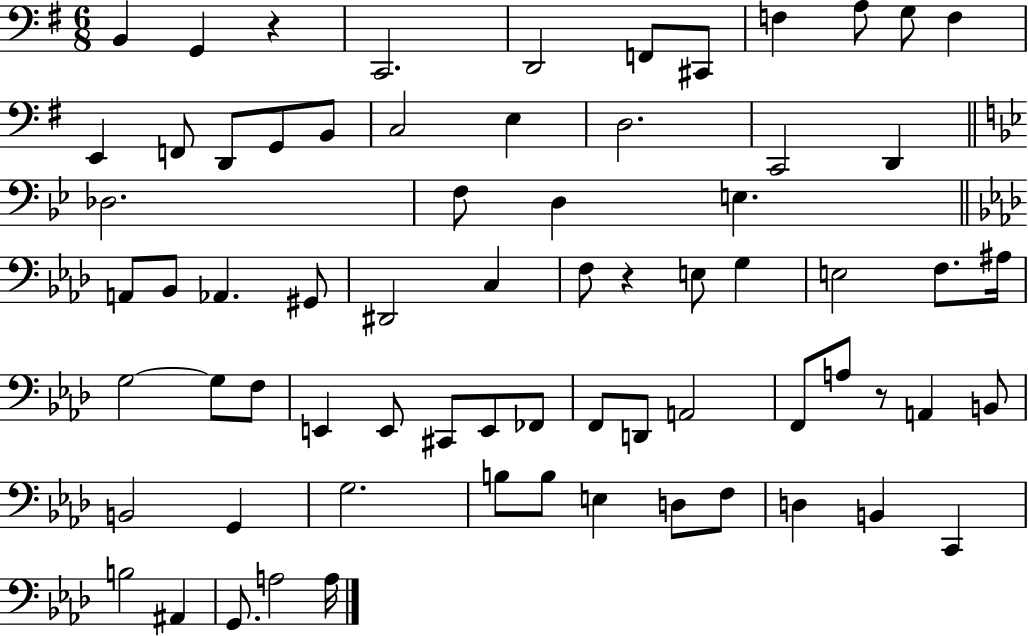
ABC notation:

X:1
T:
M:6/8
L:1/8
K:G clef=bass
B,,2 G,,2 z2 | C,,6 | D,,4 =F,, ^C,, | =F,2 A, G, =F,2 |
E,,2 =F,, D,, G,, B,, | C,4 E,2 | D,6 | C,,4 D,,2 ||
K:Gm clef=bass
_D,6 | F, D,2 =E,3 ||
K:Fm clef=bass
=A,, B,, _A,,3 ^G,, | ^D,,4 C,2 | F, z2 =E, G,2 | =E,4 F,3/2 ^A,/2 |
G,4- G, F, | =E,,2 =E,, ^C,, =E,, _F,, | F,, =D,, =A,,4 | F,, =A, z =A,,2 =B,, |
=B,,4 G,,2 | G,6 | =B, =B, =E,2 =D, F, | =D,2 =B,,2 C,,2 |
=B,4 ^A,,2 | G,,3/2 =A,4 =A,/2 |]